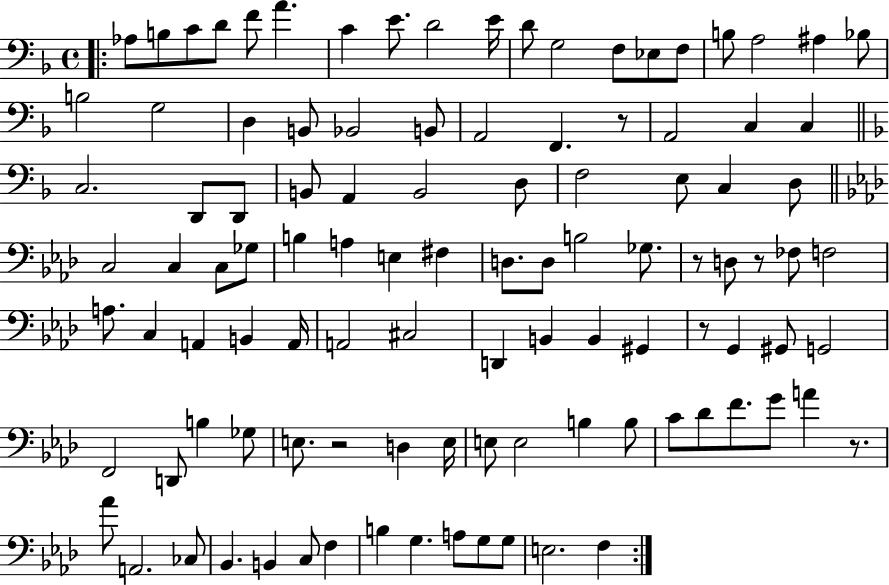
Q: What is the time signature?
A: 4/4